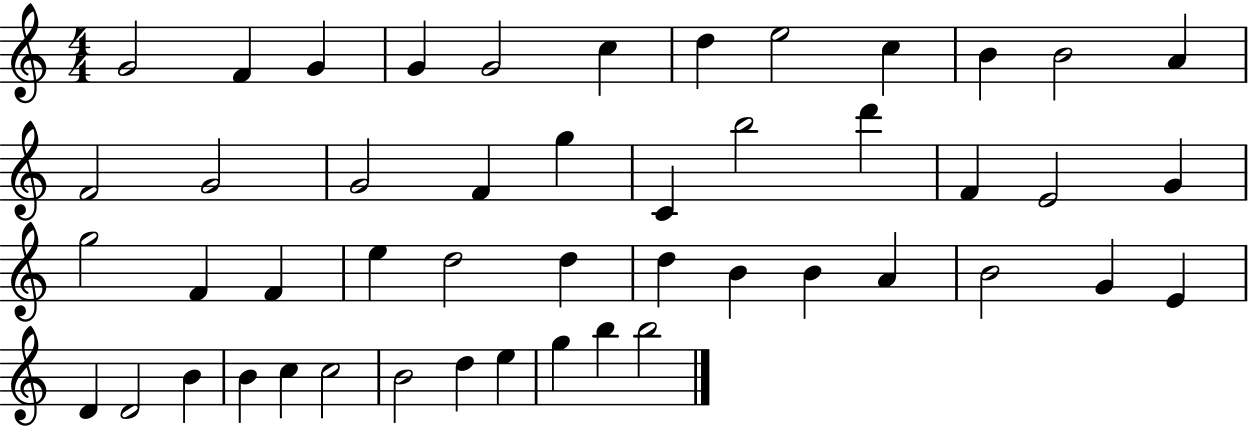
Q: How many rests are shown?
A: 0